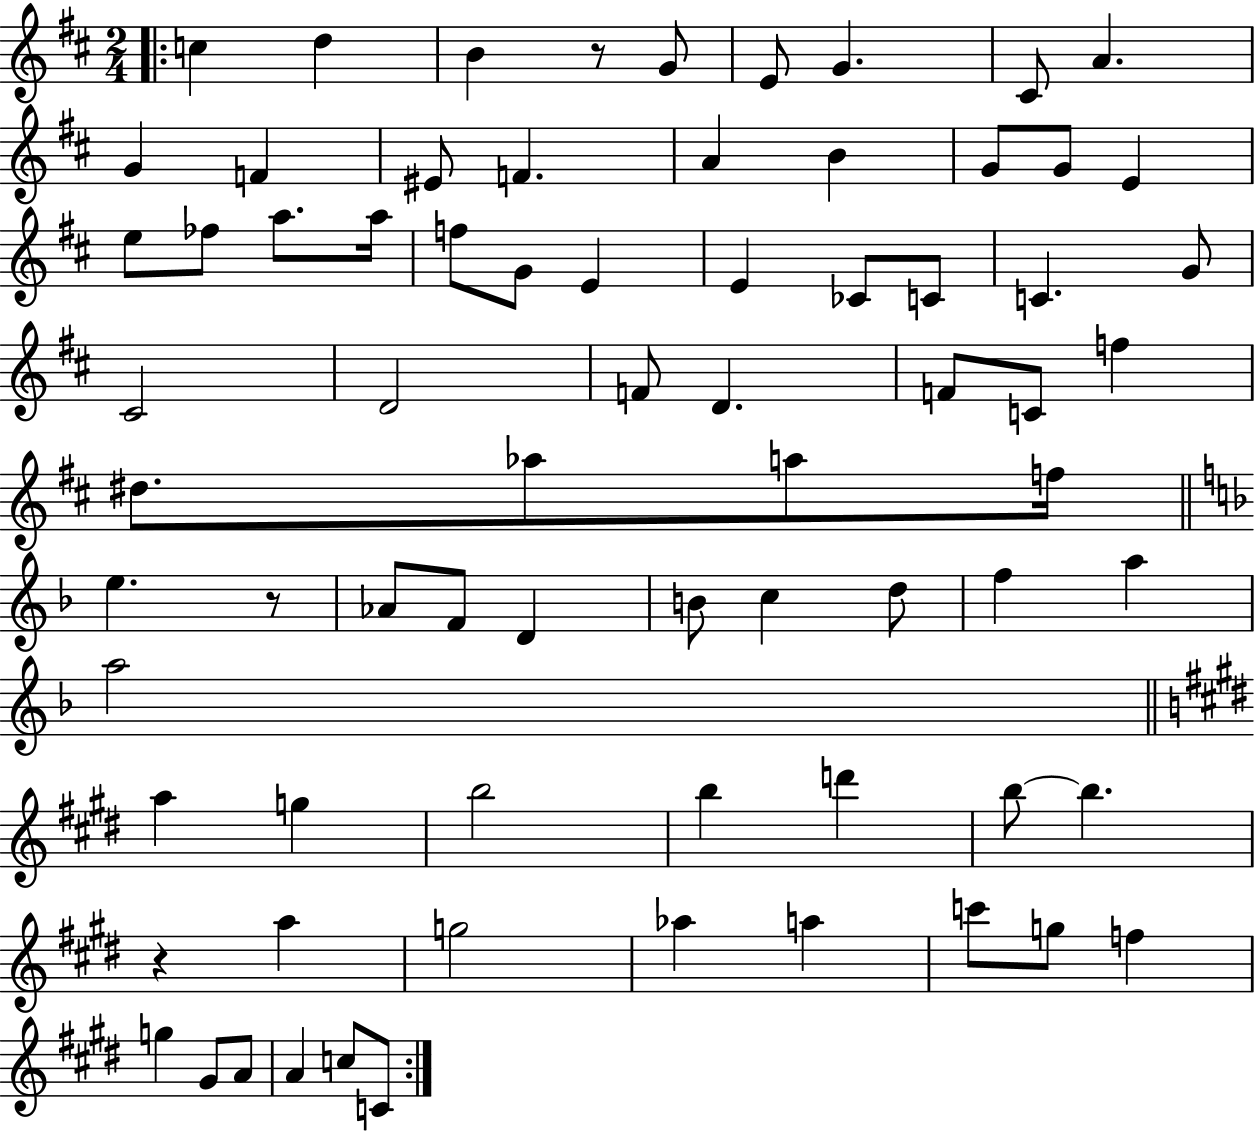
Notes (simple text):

C5/q D5/q B4/q R/e G4/e E4/e G4/q. C#4/e A4/q. G4/q F4/q E#4/e F4/q. A4/q B4/q G4/e G4/e E4/q E5/e Fb5/e A5/e. A5/s F5/e G4/e E4/q E4/q Cb4/e C4/e C4/q. G4/e C#4/h D4/h F4/e D4/q. F4/e C4/e F5/q D#5/e. Ab5/e A5/e F5/s E5/q. R/e Ab4/e F4/e D4/q B4/e C5/q D5/e F5/q A5/q A5/h A5/q G5/q B5/h B5/q D6/q B5/e B5/q. R/q A5/q G5/h Ab5/q A5/q C6/e G5/e F5/q G5/q G#4/e A4/e A4/q C5/e C4/e